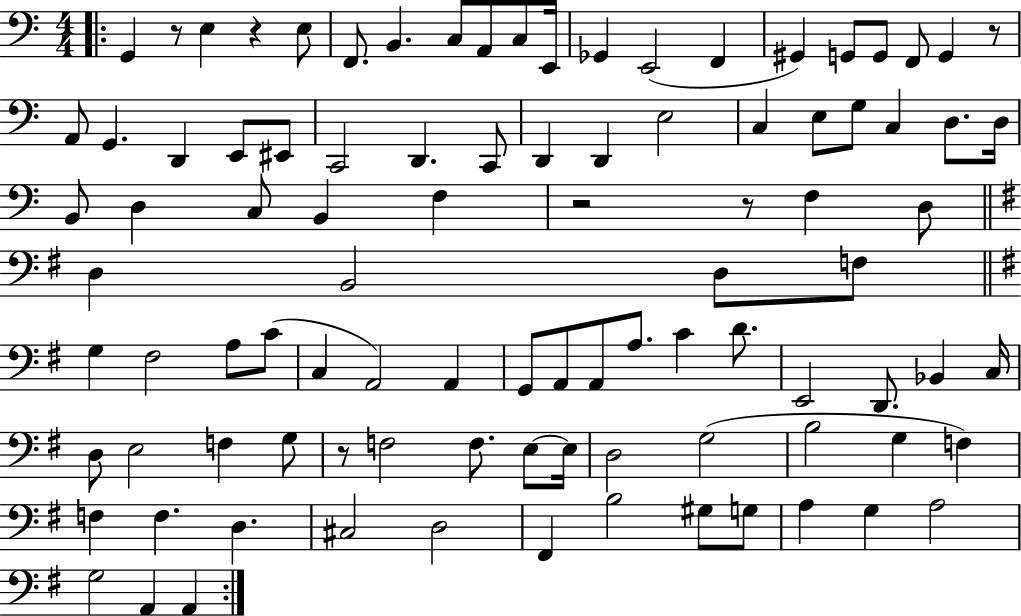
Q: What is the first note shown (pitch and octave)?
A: G2